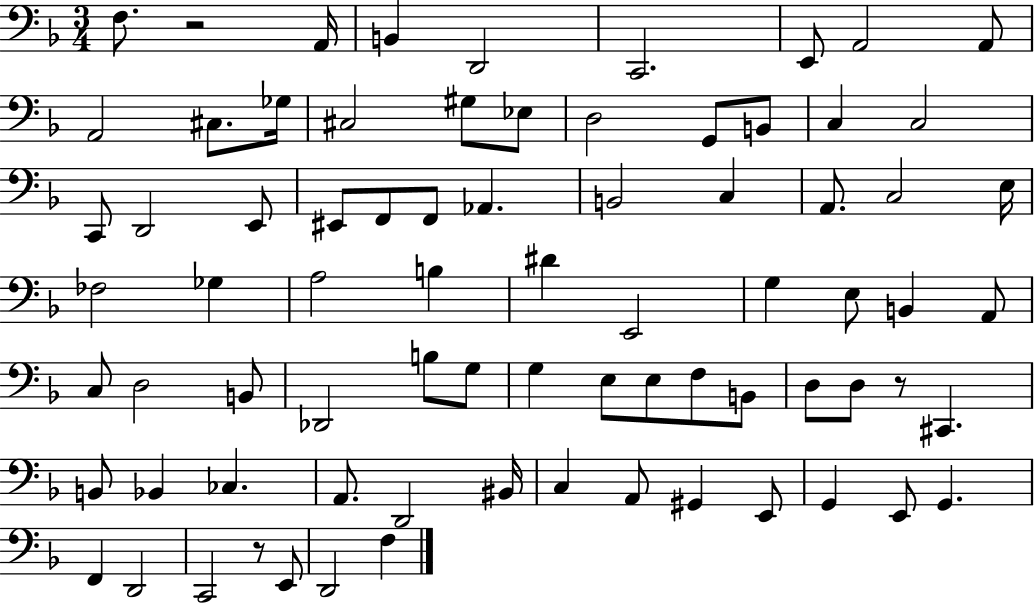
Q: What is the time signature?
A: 3/4